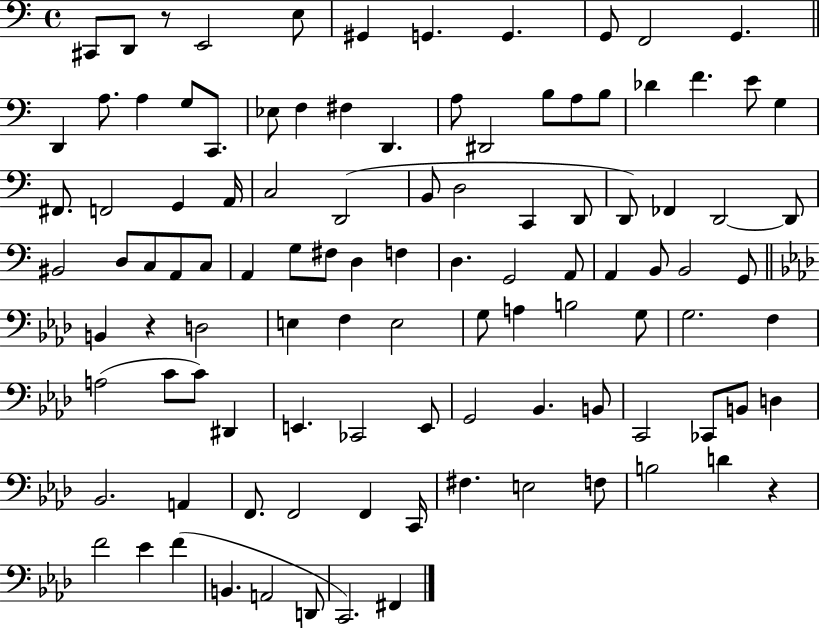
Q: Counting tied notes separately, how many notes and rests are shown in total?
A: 106